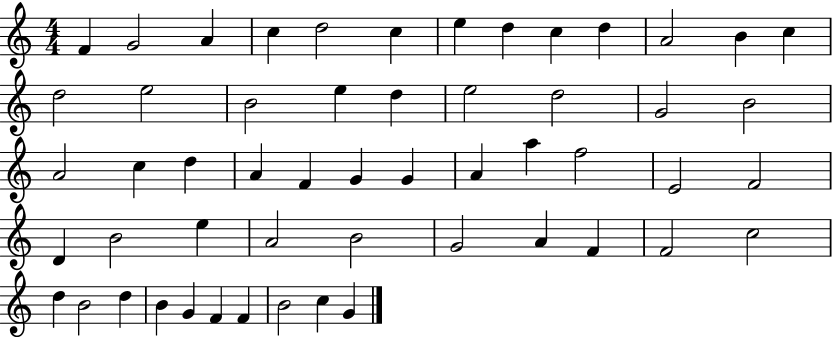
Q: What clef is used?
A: treble